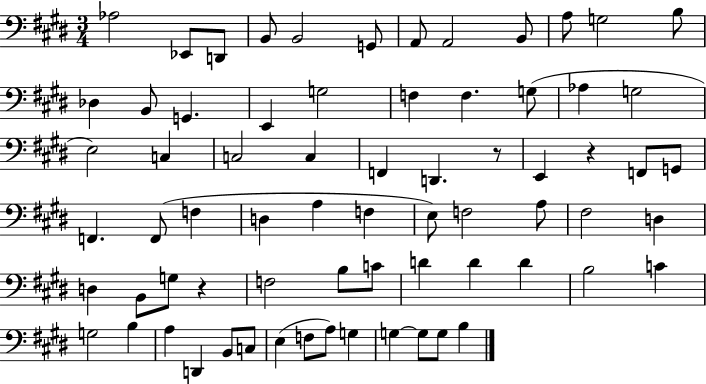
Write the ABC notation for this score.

X:1
T:
M:3/4
L:1/8
K:E clef=bass
_A,4 _E,, =D,, | B,, B,,4 =G,, | A,, A,,4 B,, | A, =G,4 B, |
_D,2 B,, =G,,3 | E,,2 =G,4 | =F,2 =F,3 (=G, | _A,2 =G,4 |
E,4) =C,2 | =C,4 =C,2 | =F,,2 =D,,3 z | E,,2 z2 =F,, =G,, |
=F,,3 (=F,, =F,2 | =D,2 A,2 =F,2 | E,) =F,4 A, | F,4 =D,2 |
=D,2 B,, =G, z2 | =F,4 B, =C | =D2 =D2 =D2 | B,4 =C2 |
=G,4 B,2 | A,2 =D,,2 B,, =C, | (E,2 =F, A,) =G,2 | =G,2- =G, =G, B,2 |]